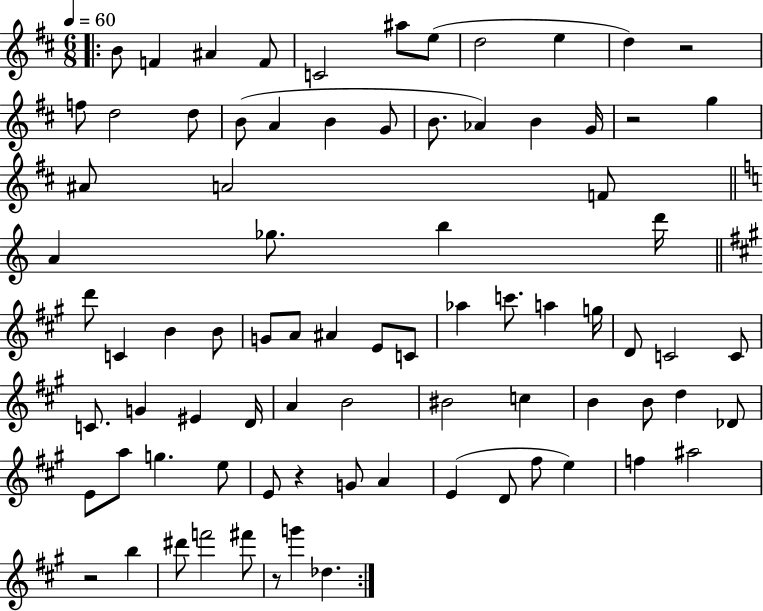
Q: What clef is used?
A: treble